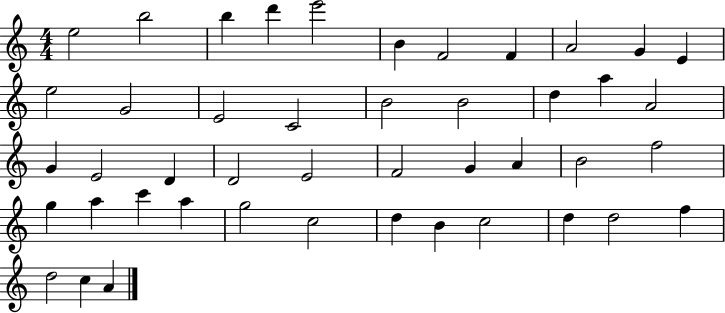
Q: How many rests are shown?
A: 0